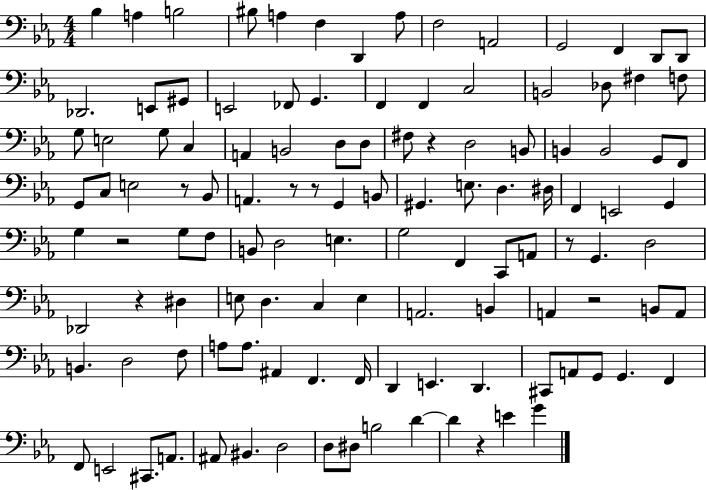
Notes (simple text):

Bb3/q A3/q B3/h B#3/e A3/q F3/q D2/q A3/e F3/h A2/h G2/h F2/q D2/e D2/e Db2/h. E2/e G#2/e E2/h Fb2/e G2/q. F2/q F2/q C3/h B2/h Db3/e F#3/q F3/e G3/e E3/h G3/e C3/q A2/q B2/h D3/e D3/e F#3/e R/q D3/h B2/e B2/q B2/h G2/e F2/e G2/e C3/e E3/h R/e Bb2/e A2/q. R/e R/e G2/q B2/e G#2/q. E3/e. D3/q. D#3/s F2/q E2/h G2/q G3/q R/h G3/e F3/e B2/e D3/h E3/q. G3/h F2/q C2/e A2/e R/e G2/q. D3/h Db2/h R/q D#3/q E3/e D3/q. C3/q E3/q A2/h. B2/q A2/q R/h B2/e A2/e B2/q. D3/h F3/e A3/e A3/e. A#2/q F2/q. F2/s D2/q E2/q. D2/q. C#2/e A2/e G2/e G2/q. F2/q F2/e E2/h C#2/e. A2/e. A#2/e B#2/q. D3/h D3/e D#3/e B3/h D4/q D4/q R/q E4/q G4/q